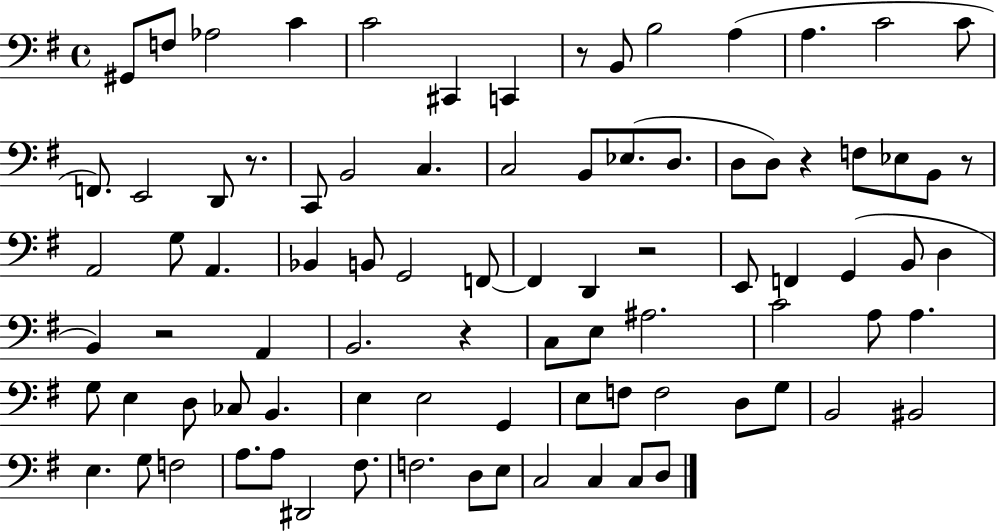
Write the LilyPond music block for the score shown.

{
  \clef bass
  \time 4/4
  \defaultTimeSignature
  \key g \major
  gis,8 f8 aes2 c'4 | c'2 cis,4 c,4 | r8 b,8 b2 a4( | a4. c'2 c'8 | \break f,8.) e,2 d,8 r8. | c,8 b,2 c4. | c2 b,8 ees8.( d8. | d8 d8) r4 f8 ees8 b,8 r8 | \break a,2 g8 a,4. | bes,4 b,8 g,2 f,8~ | f,4 d,4 r2 | e,8 f,4 g,4( b,8 d4 | \break b,4) r2 a,4 | b,2. r4 | c8 e8 ais2. | c'2 a8 a4. | \break g8 e4 d8 ces8 b,4. | e4 e2 g,4 | e8 f8 f2 d8 g8 | b,2 bis,2 | \break e4. g8 f2 | a8. a8 dis,2 fis8. | f2. d8 e8 | c2 c4 c8 d8 | \break \bar "|."
}